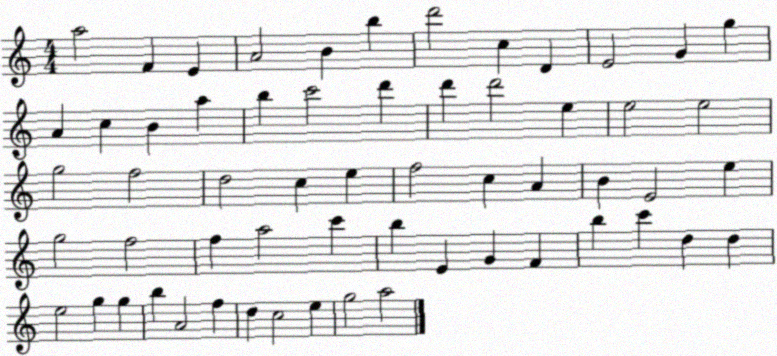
X:1
T:
M:4/4
L:1/8
K:C
a4 F2 E2 | A4 B2 b2 | d'4 c2 D2 | E4 G2 g2 |
A2 c2 B2 a2 | b2 c'4 d'2 | d'2 d'4 e2 | e4 e4 |
g4 f4 | d4 c2 e2 | f4 c2 A2 | B2 E4 e2 |
g4 f4 | f2 a4 c'2 | b2 E2 G2 F2 | b2 c'2 d2 d2 |
e4 g2 g2 | b2 A4 f2 | d2 c4 e2 | g4 a4 |]